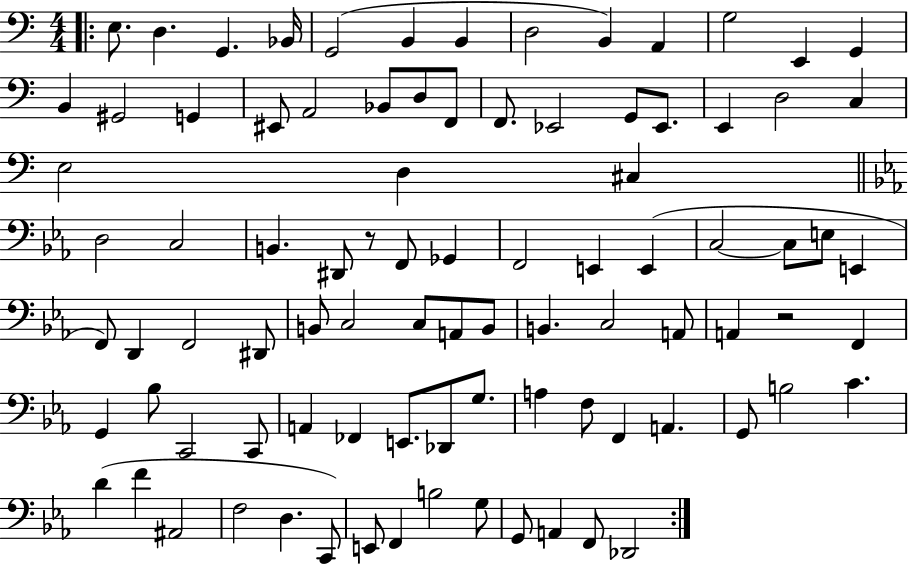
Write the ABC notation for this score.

X:1
T:
M:4/4
L:1/8
K:C clef=bass
|: E,3/2 D,3 G,,3 _B,,/2 | (G,,4 B,,2 B,,2 | D,4 B,,2) A,,2 | G,4 E,,2 G,,2 |
B,,2 ^G,,4 =G,,2 | ^E,, A,,4 _B,, D, F,, | F,,3/2 _E,,4 G,, _E,,3/2 | E,,2 D,4 C,2 |
E,4 D,2 ^C,2 ||
K:Cm clef=bass
D,4 C,4 | =B,,3 ^D,, z F,, _G,,2 | F,,4 =E,,2 (=E,,2 | C,4- C, =E, =E,,2 |
F,,) D,,2 F,,4 ^D,, | =B,, C,4 C, =A,, =B,, | =B,,3 C,4 =A,, | =A,,2 z4 F,,2 |
G,,2 B, C,,4 C,, | =A,,2 _F,,2 =E,,3/2 _D,, G,3/2 | =A,2 F, F,,2 =A,,3 | G,, =B,4 C3 |
(D2 F2 ^A,,4 | F,4 D,3 C,,) | =E,, F,,2 =B,4 G, | G,, =A,,2 F,, _D,,4 :|